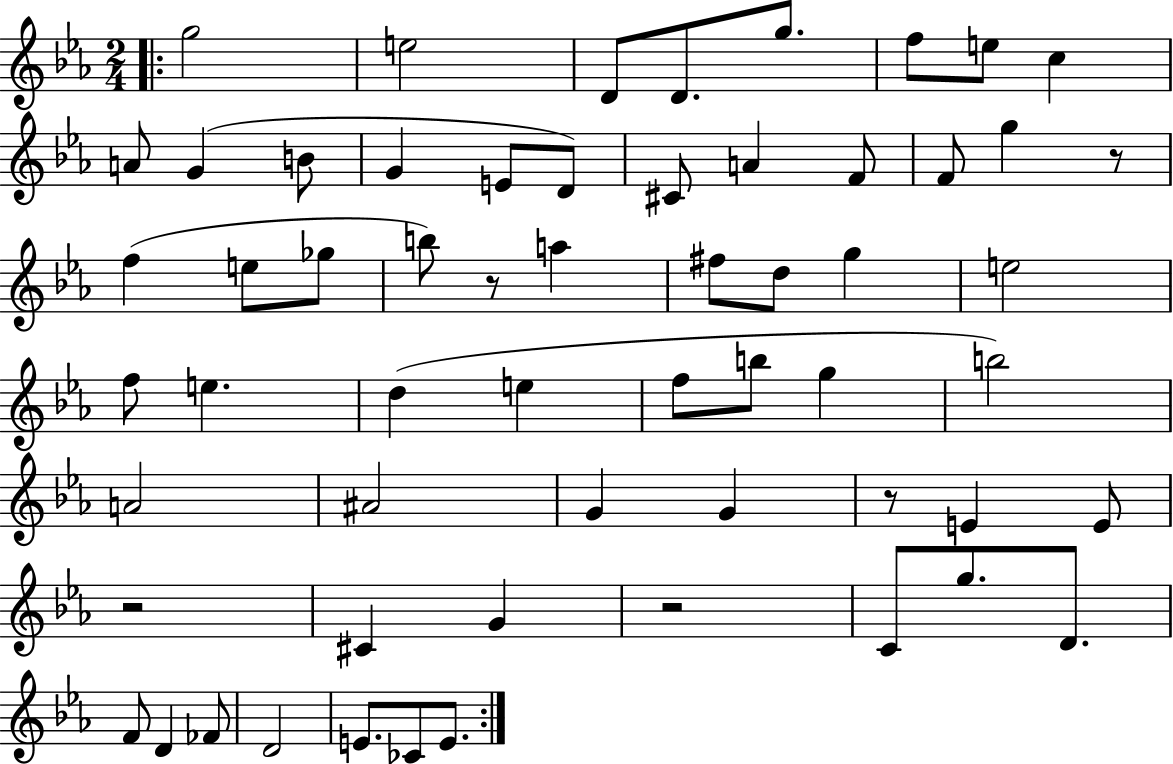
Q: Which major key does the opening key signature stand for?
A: Eb major